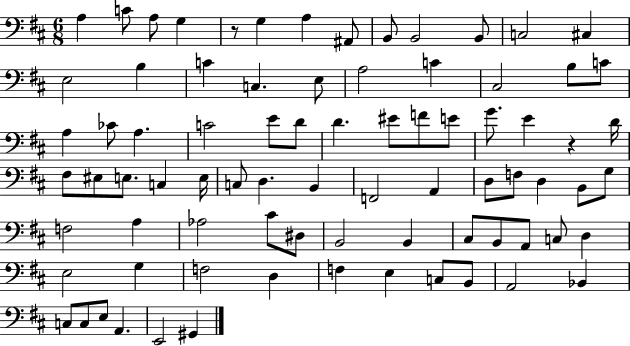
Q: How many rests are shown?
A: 2